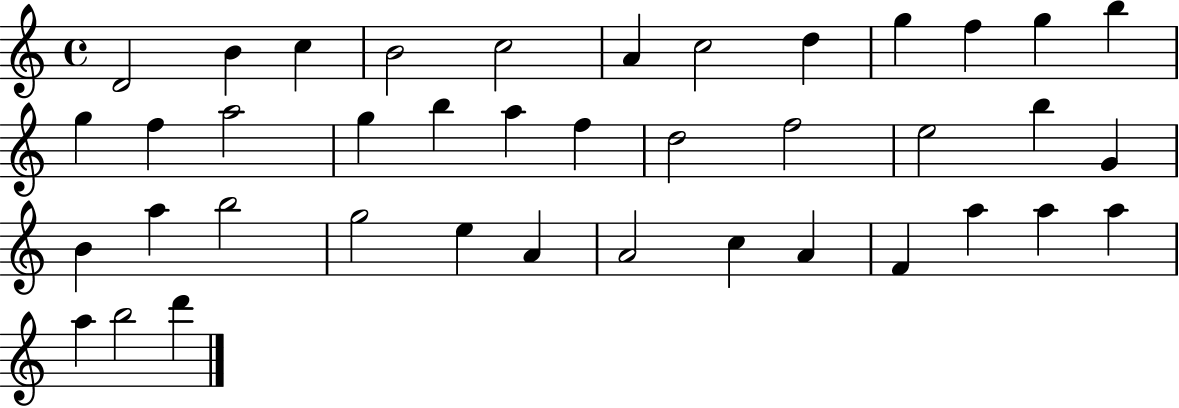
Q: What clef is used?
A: treble